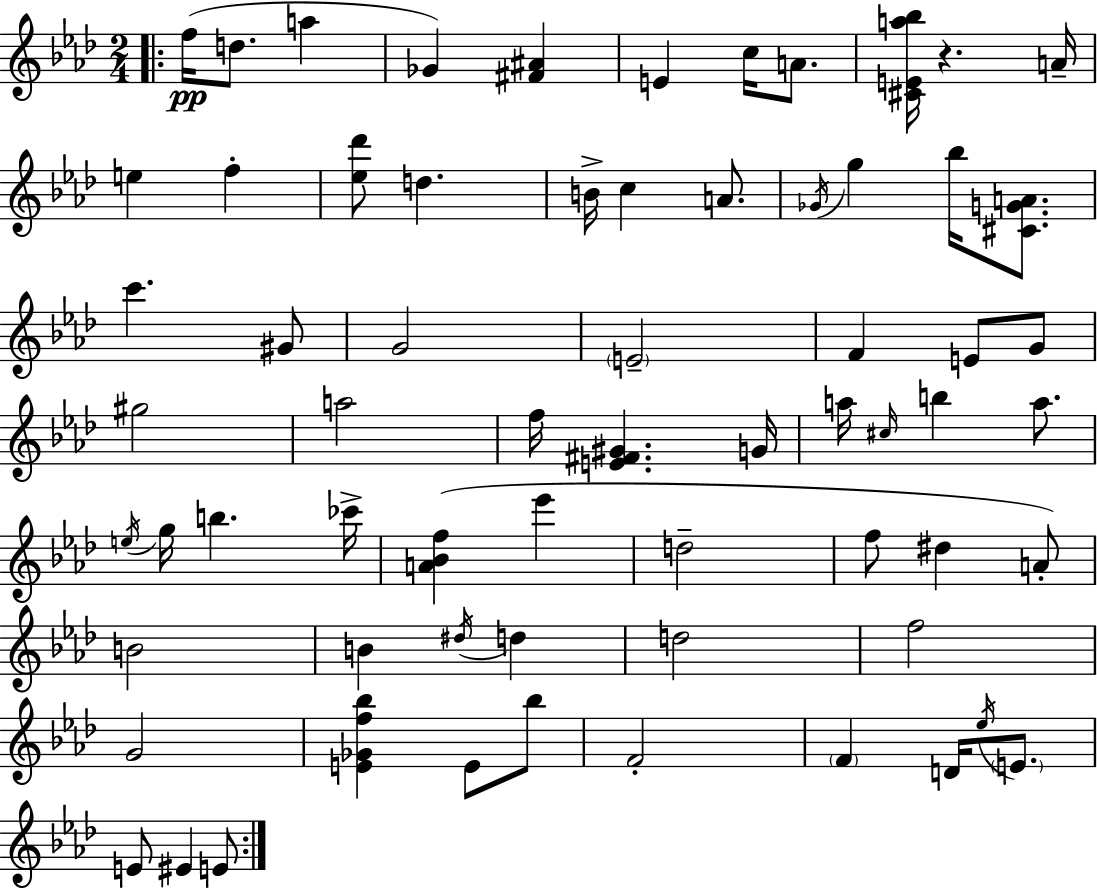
X:1
T:
M:2/4
L:1/8
K:Ab
|: (!pp!f/2 =d3/2 =a2 | _G2) [^F^A]2 | =E2 c/2 =A3/2 | [^C=E=ab]/2 z3 !tenuto!=A/2 |
=e2 .f2 | [ed'] =d3 | !accent!=B/2 c2 =A3/2 | {/_G/2} =g2 b/2 [^C=G=A]3/2 |
c'3 ^G | G4 | !tenuto!=E4 | F2 =E G |
^g4 | =a4 | f/2 [=E^F^G]3 =G/2 | =a/2 {^c/2} =b2 =a3/2 |
{/=e/2} g/2 =b3 !accent!_c'/2 | ([=ABf]2 e'2 | !tenuto!=d4 | f ^d2 .=A) |
=B4 | =B2 {/^d/2} =d2 | =d4 | f4 |
G4 | [=E_Gfb]2 =E b | .F4 | F2 =D/2 {/e/2} =E3/2 |
=E ^E2 =E :|